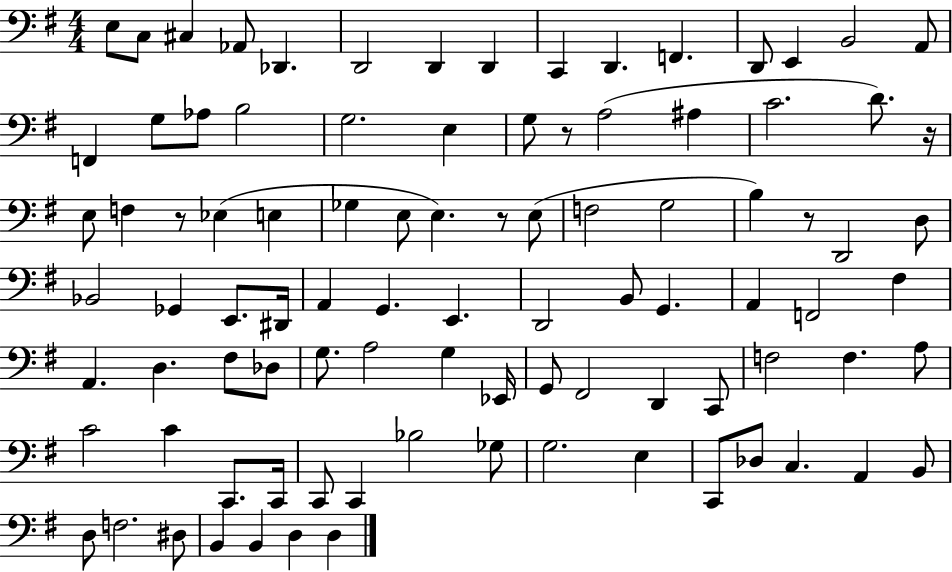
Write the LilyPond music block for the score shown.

{
  \clef bass
  \numericTimeSignature
  \time 4/4
  \key g \major
  e8 c8 cis4 aes,8 des,4. | d,2 d,4 d,4 | c,4 d,4. f,4. | d,8 e,4 b,2 a,8 | \break f,4 g8 aes8 b2 | g2. e4 | g8 r8 a2( ais4 | c'2. d'8.) r16 | \break e8 f4 r8 ees4( e4 | ges4 e8 e4.) r8 e8( | f2 g2 | b4) r8 d,2 d8 | \break bes,2 ges,4 e,8. dis,16 | a,4 g,4. e,4. | d,2 b,8 g,4. | a,4 f,2 fis4 | \break a,4. d4. fis8 des8 | g8. a2 g4 ees,16 | g,8 fis,2 d,4 c,8 | f2 f4. a8 | \break c'2 c'4 c,8. c,16 | c,8 c,4 bes2 ges8 | g2. e4 | c,8 des8 c4. a,4 b,8 | \break d8 f2. dis8 | b,4 b,4 d4 d4 | \bar "|."
}